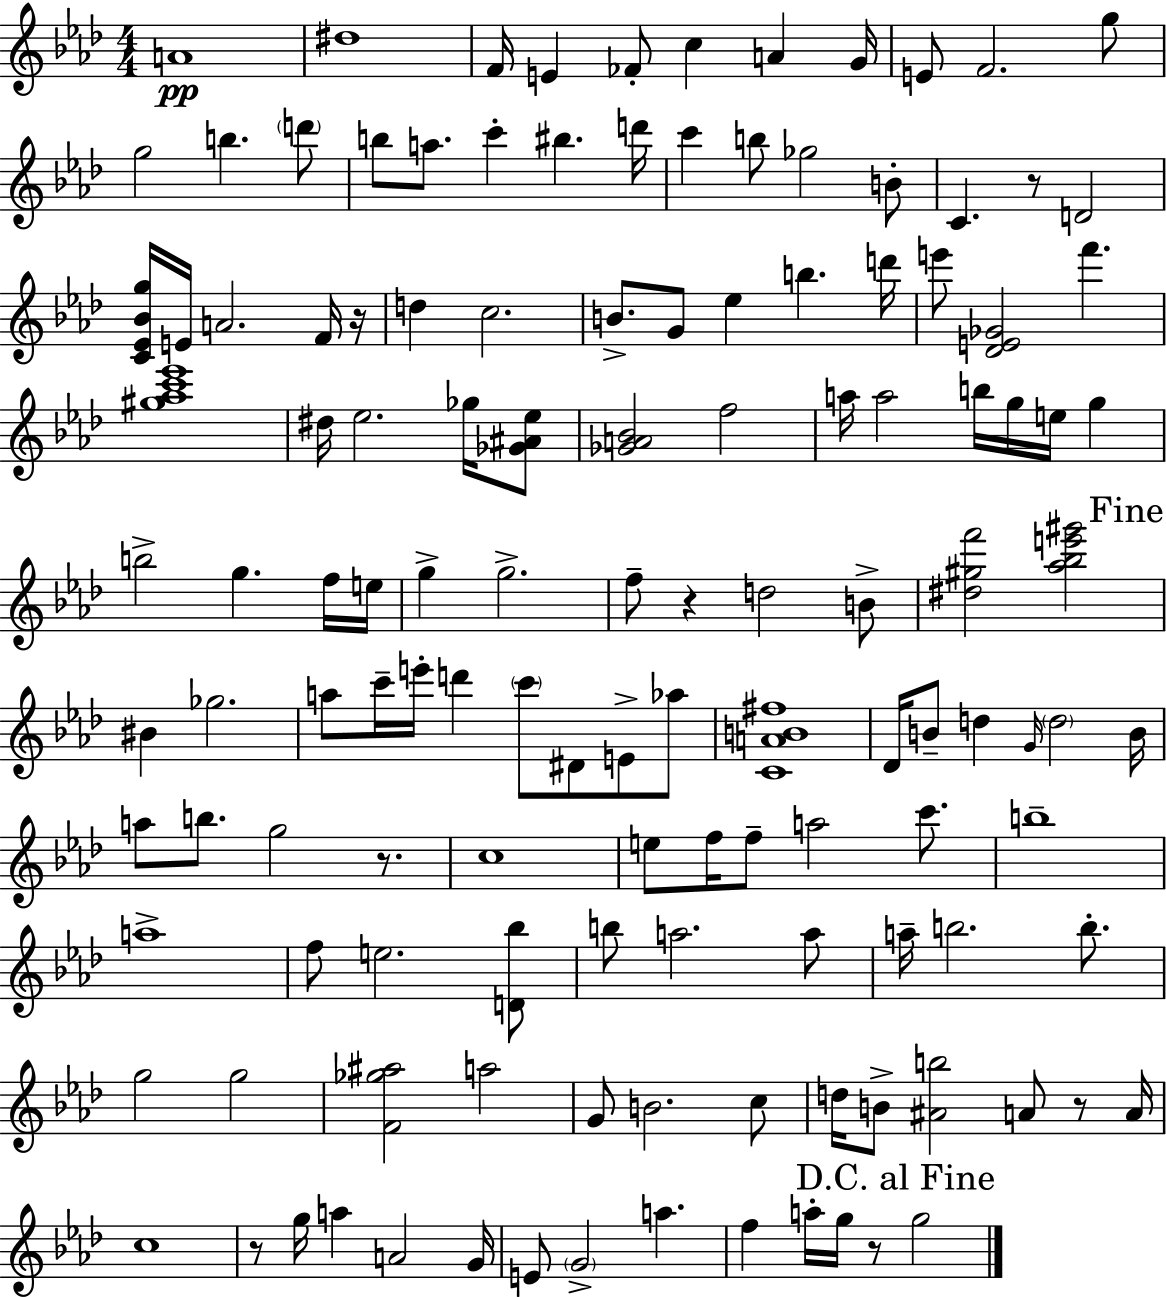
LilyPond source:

{
  \clef treble
  \numericTimeSignature
  \time 4/4
  \key f \minor
  a'1\pp | dis''1 | f'16 e'4 fes'8-. c''4 a'4 g'16 | e'8 f'2. g''8 | \break g''2 b''4. \parenthesize d'''8 | b''8 a''8. c'''4-. bis''4. d'''16 | c'''4 b''8 ges''2 b'8-. | c'4. r8 d'2 | \break <c' ees' bes' g''>16 e'16 a'2. f'16 r16 | d''4 c''2. | b'8.-> g'8 ees''4 b''4. d'''16 | e'''8 <des' e' ges'>2 f'''4. | \break <gis'' aes'' c''' ees'''>1 | dis''16 ees''2. ges''16 <ges' ais' ees''>8 | <ges' a' bes'>2 f''2 | a''16 a''2 b''16 g''16 e''16 g''4 | \break b''2-> g''4. f''16 e''16 | g''4-> g''2.-> | f''8-- r4 d''2 b'8-> | <dis'' gis'' f'''>2 <aes'' bes'' e''' gis'''>2 | \break \once \override Score.RehearsalMark.break-visibility = #begin-of-line-invisible \once \override Score.RehearsalMark.self-alignment-X = #RIGHT \mark "Fine" bis'4 ges''2. | a''8 c'''16-- e'''16-. d'''4 \parenthesize c'''8 dis'8 e'8-> aes''8 | <c' a' b' fis''>1 | des'16 b'8-- d''4 \grace { g'16 } \parenthesize d''2 b'16 | \break a''8 b''8. g''2 r8. | c''1 | e''8 f''16 f''8-- a''2 c'''8. | b''1-- | \break a''1-> | f''8 e''2. <d' bes''>8 | b''8 a''2. a''8 | a''16-- b''2. b''8.-. | \break g''2 g''2 | <f' ges'' ais''>2 a''2 | g'8 b'2. c''8 | d''16 b'8-> <ais' b''>2 a'8 r8 a'16 | \break c''1 | r8 g''16 a''4 a'2 g'16 | e'8 \parenthesize g'2-> a''4. | f''4 a''16-. g''16 r8 g''2 | \break \once \override Score.RehearsalMark.break-visibility = #begin-of-line-invisible \once \override Score.RehearsalMark.self-alignment-X = #RIGHT \mark "D.C. al Fine" \bar "|."
}